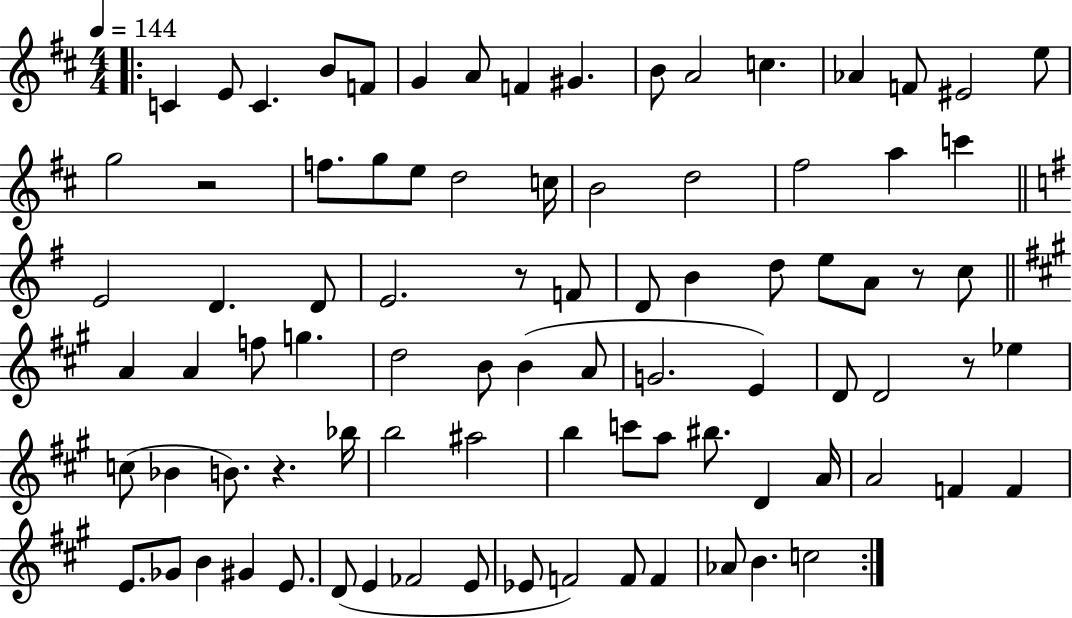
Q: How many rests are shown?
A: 5